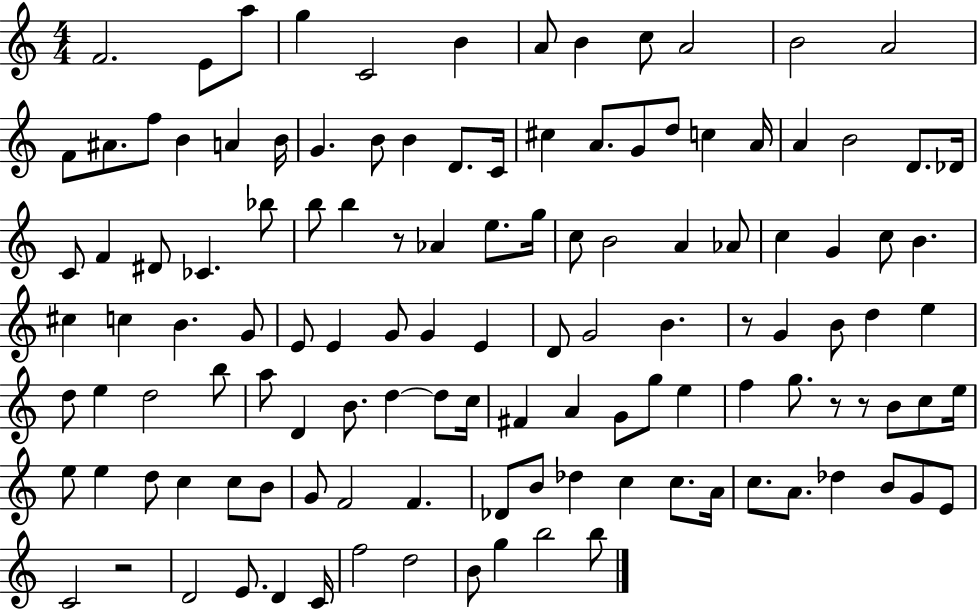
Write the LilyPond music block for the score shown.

{
  \clef treble
  \numericTimeSignature
  \time 4/4
  \key c \major
  f'2. e'8 a''8 | g''4 c'2 b'4 | a'8 b'4 c''8 a'2 | b'2 a'2 | \break f'8 ais'8. f''8 b'4 a'4 b'16 | g'4. b'8 b'4 d'8. c'16 | cis''4 a'8. g'8 d''8 c''4 a'16 | a'4 b'2 d'8. des'16 | \break c'8 f'4 dis'8 ces'4. bes''8 | b''8 b''4 r8 aes'4 e''8. g''16 | c''8 b'2 a'4 aes'8 | c''4 g'4 c''8 b'4. | \break cis''4 c''4 b'4. g'8 | e'8 e'4 g'8 g'4 e'4 | d'8 g'2 b'4. | r8 g'4 b'8 d''4 e''4 | \break d''8 e''4 d''2 b''8 | a''8 d'4 b'8. d''4~ d''8 c''16 | fis'4 a'4 g'8 g''8 e''4 | f''4 g''8. r8 r8 b'8 c''8 e''16 | \break e''8 e''4 d''8 c''4 c''8 b'8 | g'8 f'2 f'4. | des'8 b'8 des''4 c''4 c''8. a'16 | c''8. a'8. des''4 b'8 g'8 e'8 | \break c'2 r2 | d'2 e'8. d'4 c'16 | f''2 d''2 | b'8 g''4 b''2 b''8 | \break \bar "|."
}